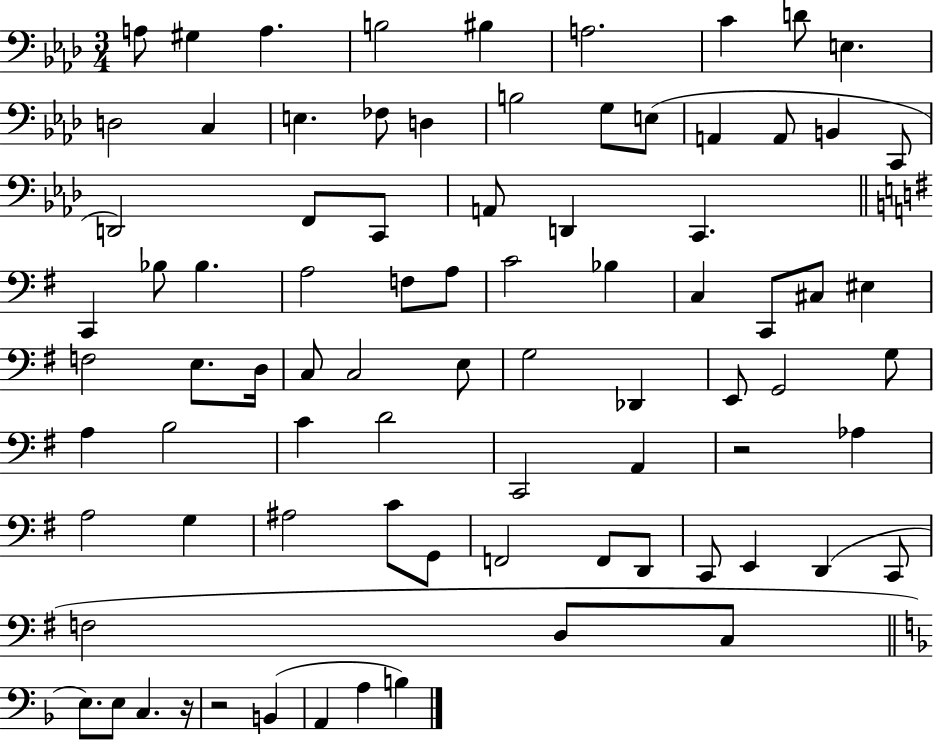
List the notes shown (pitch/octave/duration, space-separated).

A3/e G#3/q A3/q. B3/h B#3/q A3/h. C4/q D4/e E3/q. D3/h C3/q E3/q. Fb3/e D3/q B3/h G3/e E3/e A2/q A2/e B2/q C2/e D2/h F2/e C2/e A2/e D2/q C2/q. C2/q Bb3/e Bb3/q. A3/h F3/e A3/e C4/h Bb3/q C3/q C2/e C#3/e E#3/q F3/h E3/e. D3/s C3/e C3/h E3/e G3/h Db2/q E2/e G2/h G3/e A3/q B3/h C4/q D4/h C2/h A2/q R/h Ab3/q A3/h G3/q A#3/h C4/e G2/e F2/h F2/e D2/e C2/e E2/q D2/q C2/e F3/h D3/e C3/e E3/e. E3/e C3/q. R/s R/h B2/q A2/q A3/q B3/q